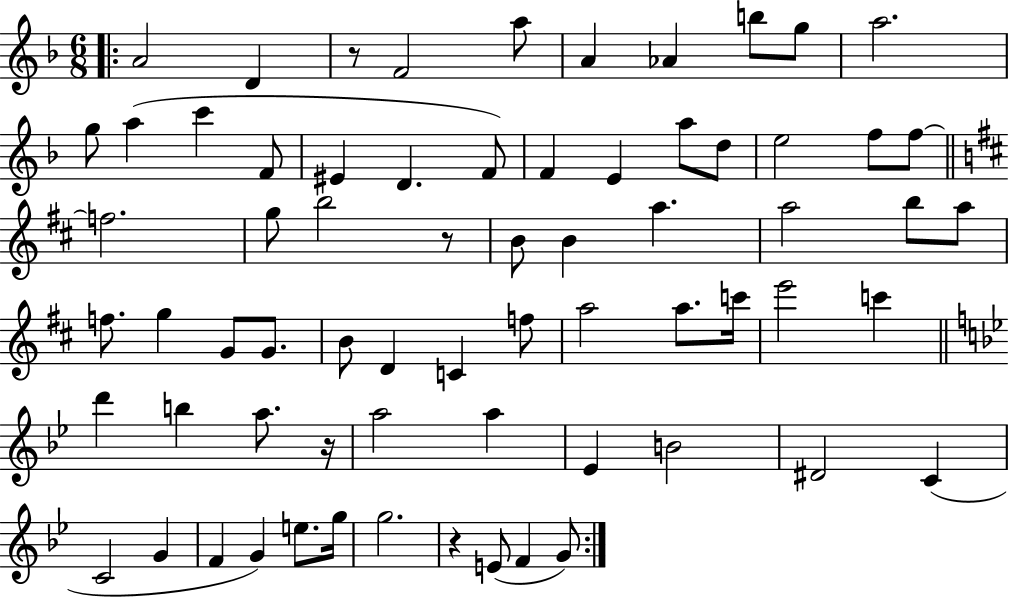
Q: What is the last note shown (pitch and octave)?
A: G4